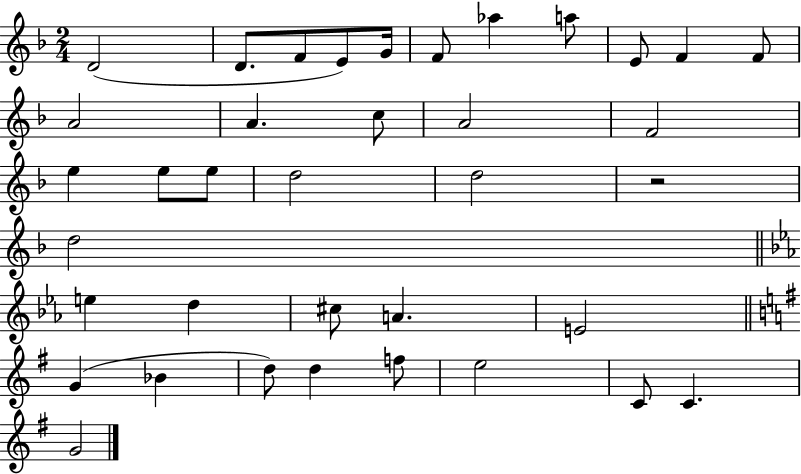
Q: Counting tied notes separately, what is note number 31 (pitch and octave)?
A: D5